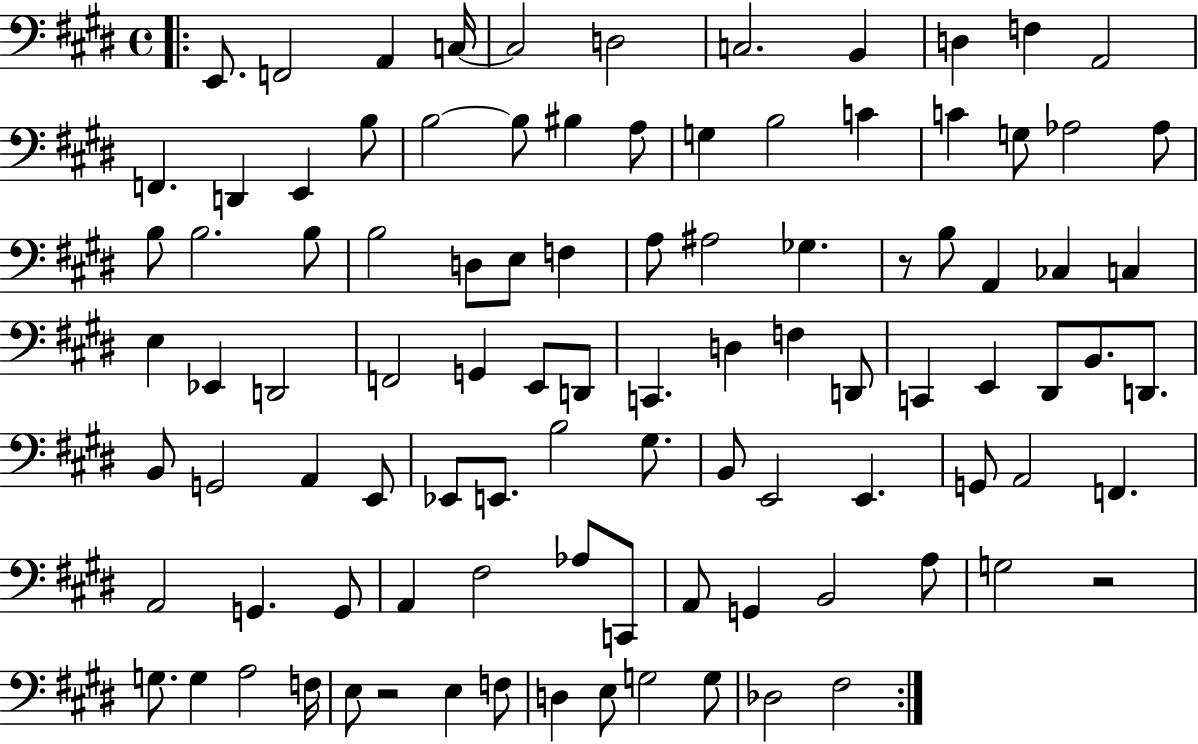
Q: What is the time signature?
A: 4/4